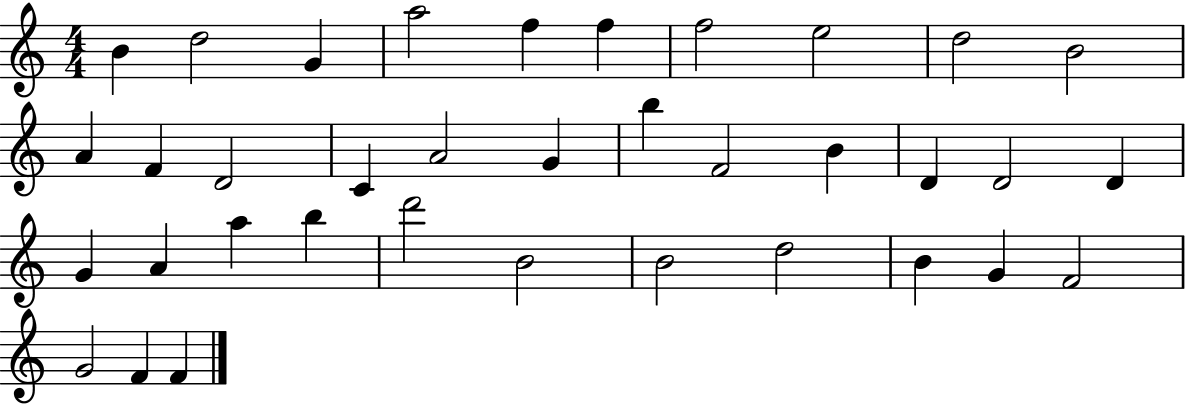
{
  \clef treble
  \numericTimeSignature
  \time 4/4
  \key c \major
  b'4 d''2 g'4 | a''2 f''4 f''4 | f''2 e''2 | d''2 b'2 | \break a'4 f'4 d'2 | c'4 a'2 g'4 | b''4 f'2 b'4 | d'4 d'2 d'4 | \break g'4 a'4 a''4 b''4 | d'''2 b'2 | b'2 d''2 | b'4 g'4 f'2 | \break g'2 f'4 f'4 | \bar "|."
}